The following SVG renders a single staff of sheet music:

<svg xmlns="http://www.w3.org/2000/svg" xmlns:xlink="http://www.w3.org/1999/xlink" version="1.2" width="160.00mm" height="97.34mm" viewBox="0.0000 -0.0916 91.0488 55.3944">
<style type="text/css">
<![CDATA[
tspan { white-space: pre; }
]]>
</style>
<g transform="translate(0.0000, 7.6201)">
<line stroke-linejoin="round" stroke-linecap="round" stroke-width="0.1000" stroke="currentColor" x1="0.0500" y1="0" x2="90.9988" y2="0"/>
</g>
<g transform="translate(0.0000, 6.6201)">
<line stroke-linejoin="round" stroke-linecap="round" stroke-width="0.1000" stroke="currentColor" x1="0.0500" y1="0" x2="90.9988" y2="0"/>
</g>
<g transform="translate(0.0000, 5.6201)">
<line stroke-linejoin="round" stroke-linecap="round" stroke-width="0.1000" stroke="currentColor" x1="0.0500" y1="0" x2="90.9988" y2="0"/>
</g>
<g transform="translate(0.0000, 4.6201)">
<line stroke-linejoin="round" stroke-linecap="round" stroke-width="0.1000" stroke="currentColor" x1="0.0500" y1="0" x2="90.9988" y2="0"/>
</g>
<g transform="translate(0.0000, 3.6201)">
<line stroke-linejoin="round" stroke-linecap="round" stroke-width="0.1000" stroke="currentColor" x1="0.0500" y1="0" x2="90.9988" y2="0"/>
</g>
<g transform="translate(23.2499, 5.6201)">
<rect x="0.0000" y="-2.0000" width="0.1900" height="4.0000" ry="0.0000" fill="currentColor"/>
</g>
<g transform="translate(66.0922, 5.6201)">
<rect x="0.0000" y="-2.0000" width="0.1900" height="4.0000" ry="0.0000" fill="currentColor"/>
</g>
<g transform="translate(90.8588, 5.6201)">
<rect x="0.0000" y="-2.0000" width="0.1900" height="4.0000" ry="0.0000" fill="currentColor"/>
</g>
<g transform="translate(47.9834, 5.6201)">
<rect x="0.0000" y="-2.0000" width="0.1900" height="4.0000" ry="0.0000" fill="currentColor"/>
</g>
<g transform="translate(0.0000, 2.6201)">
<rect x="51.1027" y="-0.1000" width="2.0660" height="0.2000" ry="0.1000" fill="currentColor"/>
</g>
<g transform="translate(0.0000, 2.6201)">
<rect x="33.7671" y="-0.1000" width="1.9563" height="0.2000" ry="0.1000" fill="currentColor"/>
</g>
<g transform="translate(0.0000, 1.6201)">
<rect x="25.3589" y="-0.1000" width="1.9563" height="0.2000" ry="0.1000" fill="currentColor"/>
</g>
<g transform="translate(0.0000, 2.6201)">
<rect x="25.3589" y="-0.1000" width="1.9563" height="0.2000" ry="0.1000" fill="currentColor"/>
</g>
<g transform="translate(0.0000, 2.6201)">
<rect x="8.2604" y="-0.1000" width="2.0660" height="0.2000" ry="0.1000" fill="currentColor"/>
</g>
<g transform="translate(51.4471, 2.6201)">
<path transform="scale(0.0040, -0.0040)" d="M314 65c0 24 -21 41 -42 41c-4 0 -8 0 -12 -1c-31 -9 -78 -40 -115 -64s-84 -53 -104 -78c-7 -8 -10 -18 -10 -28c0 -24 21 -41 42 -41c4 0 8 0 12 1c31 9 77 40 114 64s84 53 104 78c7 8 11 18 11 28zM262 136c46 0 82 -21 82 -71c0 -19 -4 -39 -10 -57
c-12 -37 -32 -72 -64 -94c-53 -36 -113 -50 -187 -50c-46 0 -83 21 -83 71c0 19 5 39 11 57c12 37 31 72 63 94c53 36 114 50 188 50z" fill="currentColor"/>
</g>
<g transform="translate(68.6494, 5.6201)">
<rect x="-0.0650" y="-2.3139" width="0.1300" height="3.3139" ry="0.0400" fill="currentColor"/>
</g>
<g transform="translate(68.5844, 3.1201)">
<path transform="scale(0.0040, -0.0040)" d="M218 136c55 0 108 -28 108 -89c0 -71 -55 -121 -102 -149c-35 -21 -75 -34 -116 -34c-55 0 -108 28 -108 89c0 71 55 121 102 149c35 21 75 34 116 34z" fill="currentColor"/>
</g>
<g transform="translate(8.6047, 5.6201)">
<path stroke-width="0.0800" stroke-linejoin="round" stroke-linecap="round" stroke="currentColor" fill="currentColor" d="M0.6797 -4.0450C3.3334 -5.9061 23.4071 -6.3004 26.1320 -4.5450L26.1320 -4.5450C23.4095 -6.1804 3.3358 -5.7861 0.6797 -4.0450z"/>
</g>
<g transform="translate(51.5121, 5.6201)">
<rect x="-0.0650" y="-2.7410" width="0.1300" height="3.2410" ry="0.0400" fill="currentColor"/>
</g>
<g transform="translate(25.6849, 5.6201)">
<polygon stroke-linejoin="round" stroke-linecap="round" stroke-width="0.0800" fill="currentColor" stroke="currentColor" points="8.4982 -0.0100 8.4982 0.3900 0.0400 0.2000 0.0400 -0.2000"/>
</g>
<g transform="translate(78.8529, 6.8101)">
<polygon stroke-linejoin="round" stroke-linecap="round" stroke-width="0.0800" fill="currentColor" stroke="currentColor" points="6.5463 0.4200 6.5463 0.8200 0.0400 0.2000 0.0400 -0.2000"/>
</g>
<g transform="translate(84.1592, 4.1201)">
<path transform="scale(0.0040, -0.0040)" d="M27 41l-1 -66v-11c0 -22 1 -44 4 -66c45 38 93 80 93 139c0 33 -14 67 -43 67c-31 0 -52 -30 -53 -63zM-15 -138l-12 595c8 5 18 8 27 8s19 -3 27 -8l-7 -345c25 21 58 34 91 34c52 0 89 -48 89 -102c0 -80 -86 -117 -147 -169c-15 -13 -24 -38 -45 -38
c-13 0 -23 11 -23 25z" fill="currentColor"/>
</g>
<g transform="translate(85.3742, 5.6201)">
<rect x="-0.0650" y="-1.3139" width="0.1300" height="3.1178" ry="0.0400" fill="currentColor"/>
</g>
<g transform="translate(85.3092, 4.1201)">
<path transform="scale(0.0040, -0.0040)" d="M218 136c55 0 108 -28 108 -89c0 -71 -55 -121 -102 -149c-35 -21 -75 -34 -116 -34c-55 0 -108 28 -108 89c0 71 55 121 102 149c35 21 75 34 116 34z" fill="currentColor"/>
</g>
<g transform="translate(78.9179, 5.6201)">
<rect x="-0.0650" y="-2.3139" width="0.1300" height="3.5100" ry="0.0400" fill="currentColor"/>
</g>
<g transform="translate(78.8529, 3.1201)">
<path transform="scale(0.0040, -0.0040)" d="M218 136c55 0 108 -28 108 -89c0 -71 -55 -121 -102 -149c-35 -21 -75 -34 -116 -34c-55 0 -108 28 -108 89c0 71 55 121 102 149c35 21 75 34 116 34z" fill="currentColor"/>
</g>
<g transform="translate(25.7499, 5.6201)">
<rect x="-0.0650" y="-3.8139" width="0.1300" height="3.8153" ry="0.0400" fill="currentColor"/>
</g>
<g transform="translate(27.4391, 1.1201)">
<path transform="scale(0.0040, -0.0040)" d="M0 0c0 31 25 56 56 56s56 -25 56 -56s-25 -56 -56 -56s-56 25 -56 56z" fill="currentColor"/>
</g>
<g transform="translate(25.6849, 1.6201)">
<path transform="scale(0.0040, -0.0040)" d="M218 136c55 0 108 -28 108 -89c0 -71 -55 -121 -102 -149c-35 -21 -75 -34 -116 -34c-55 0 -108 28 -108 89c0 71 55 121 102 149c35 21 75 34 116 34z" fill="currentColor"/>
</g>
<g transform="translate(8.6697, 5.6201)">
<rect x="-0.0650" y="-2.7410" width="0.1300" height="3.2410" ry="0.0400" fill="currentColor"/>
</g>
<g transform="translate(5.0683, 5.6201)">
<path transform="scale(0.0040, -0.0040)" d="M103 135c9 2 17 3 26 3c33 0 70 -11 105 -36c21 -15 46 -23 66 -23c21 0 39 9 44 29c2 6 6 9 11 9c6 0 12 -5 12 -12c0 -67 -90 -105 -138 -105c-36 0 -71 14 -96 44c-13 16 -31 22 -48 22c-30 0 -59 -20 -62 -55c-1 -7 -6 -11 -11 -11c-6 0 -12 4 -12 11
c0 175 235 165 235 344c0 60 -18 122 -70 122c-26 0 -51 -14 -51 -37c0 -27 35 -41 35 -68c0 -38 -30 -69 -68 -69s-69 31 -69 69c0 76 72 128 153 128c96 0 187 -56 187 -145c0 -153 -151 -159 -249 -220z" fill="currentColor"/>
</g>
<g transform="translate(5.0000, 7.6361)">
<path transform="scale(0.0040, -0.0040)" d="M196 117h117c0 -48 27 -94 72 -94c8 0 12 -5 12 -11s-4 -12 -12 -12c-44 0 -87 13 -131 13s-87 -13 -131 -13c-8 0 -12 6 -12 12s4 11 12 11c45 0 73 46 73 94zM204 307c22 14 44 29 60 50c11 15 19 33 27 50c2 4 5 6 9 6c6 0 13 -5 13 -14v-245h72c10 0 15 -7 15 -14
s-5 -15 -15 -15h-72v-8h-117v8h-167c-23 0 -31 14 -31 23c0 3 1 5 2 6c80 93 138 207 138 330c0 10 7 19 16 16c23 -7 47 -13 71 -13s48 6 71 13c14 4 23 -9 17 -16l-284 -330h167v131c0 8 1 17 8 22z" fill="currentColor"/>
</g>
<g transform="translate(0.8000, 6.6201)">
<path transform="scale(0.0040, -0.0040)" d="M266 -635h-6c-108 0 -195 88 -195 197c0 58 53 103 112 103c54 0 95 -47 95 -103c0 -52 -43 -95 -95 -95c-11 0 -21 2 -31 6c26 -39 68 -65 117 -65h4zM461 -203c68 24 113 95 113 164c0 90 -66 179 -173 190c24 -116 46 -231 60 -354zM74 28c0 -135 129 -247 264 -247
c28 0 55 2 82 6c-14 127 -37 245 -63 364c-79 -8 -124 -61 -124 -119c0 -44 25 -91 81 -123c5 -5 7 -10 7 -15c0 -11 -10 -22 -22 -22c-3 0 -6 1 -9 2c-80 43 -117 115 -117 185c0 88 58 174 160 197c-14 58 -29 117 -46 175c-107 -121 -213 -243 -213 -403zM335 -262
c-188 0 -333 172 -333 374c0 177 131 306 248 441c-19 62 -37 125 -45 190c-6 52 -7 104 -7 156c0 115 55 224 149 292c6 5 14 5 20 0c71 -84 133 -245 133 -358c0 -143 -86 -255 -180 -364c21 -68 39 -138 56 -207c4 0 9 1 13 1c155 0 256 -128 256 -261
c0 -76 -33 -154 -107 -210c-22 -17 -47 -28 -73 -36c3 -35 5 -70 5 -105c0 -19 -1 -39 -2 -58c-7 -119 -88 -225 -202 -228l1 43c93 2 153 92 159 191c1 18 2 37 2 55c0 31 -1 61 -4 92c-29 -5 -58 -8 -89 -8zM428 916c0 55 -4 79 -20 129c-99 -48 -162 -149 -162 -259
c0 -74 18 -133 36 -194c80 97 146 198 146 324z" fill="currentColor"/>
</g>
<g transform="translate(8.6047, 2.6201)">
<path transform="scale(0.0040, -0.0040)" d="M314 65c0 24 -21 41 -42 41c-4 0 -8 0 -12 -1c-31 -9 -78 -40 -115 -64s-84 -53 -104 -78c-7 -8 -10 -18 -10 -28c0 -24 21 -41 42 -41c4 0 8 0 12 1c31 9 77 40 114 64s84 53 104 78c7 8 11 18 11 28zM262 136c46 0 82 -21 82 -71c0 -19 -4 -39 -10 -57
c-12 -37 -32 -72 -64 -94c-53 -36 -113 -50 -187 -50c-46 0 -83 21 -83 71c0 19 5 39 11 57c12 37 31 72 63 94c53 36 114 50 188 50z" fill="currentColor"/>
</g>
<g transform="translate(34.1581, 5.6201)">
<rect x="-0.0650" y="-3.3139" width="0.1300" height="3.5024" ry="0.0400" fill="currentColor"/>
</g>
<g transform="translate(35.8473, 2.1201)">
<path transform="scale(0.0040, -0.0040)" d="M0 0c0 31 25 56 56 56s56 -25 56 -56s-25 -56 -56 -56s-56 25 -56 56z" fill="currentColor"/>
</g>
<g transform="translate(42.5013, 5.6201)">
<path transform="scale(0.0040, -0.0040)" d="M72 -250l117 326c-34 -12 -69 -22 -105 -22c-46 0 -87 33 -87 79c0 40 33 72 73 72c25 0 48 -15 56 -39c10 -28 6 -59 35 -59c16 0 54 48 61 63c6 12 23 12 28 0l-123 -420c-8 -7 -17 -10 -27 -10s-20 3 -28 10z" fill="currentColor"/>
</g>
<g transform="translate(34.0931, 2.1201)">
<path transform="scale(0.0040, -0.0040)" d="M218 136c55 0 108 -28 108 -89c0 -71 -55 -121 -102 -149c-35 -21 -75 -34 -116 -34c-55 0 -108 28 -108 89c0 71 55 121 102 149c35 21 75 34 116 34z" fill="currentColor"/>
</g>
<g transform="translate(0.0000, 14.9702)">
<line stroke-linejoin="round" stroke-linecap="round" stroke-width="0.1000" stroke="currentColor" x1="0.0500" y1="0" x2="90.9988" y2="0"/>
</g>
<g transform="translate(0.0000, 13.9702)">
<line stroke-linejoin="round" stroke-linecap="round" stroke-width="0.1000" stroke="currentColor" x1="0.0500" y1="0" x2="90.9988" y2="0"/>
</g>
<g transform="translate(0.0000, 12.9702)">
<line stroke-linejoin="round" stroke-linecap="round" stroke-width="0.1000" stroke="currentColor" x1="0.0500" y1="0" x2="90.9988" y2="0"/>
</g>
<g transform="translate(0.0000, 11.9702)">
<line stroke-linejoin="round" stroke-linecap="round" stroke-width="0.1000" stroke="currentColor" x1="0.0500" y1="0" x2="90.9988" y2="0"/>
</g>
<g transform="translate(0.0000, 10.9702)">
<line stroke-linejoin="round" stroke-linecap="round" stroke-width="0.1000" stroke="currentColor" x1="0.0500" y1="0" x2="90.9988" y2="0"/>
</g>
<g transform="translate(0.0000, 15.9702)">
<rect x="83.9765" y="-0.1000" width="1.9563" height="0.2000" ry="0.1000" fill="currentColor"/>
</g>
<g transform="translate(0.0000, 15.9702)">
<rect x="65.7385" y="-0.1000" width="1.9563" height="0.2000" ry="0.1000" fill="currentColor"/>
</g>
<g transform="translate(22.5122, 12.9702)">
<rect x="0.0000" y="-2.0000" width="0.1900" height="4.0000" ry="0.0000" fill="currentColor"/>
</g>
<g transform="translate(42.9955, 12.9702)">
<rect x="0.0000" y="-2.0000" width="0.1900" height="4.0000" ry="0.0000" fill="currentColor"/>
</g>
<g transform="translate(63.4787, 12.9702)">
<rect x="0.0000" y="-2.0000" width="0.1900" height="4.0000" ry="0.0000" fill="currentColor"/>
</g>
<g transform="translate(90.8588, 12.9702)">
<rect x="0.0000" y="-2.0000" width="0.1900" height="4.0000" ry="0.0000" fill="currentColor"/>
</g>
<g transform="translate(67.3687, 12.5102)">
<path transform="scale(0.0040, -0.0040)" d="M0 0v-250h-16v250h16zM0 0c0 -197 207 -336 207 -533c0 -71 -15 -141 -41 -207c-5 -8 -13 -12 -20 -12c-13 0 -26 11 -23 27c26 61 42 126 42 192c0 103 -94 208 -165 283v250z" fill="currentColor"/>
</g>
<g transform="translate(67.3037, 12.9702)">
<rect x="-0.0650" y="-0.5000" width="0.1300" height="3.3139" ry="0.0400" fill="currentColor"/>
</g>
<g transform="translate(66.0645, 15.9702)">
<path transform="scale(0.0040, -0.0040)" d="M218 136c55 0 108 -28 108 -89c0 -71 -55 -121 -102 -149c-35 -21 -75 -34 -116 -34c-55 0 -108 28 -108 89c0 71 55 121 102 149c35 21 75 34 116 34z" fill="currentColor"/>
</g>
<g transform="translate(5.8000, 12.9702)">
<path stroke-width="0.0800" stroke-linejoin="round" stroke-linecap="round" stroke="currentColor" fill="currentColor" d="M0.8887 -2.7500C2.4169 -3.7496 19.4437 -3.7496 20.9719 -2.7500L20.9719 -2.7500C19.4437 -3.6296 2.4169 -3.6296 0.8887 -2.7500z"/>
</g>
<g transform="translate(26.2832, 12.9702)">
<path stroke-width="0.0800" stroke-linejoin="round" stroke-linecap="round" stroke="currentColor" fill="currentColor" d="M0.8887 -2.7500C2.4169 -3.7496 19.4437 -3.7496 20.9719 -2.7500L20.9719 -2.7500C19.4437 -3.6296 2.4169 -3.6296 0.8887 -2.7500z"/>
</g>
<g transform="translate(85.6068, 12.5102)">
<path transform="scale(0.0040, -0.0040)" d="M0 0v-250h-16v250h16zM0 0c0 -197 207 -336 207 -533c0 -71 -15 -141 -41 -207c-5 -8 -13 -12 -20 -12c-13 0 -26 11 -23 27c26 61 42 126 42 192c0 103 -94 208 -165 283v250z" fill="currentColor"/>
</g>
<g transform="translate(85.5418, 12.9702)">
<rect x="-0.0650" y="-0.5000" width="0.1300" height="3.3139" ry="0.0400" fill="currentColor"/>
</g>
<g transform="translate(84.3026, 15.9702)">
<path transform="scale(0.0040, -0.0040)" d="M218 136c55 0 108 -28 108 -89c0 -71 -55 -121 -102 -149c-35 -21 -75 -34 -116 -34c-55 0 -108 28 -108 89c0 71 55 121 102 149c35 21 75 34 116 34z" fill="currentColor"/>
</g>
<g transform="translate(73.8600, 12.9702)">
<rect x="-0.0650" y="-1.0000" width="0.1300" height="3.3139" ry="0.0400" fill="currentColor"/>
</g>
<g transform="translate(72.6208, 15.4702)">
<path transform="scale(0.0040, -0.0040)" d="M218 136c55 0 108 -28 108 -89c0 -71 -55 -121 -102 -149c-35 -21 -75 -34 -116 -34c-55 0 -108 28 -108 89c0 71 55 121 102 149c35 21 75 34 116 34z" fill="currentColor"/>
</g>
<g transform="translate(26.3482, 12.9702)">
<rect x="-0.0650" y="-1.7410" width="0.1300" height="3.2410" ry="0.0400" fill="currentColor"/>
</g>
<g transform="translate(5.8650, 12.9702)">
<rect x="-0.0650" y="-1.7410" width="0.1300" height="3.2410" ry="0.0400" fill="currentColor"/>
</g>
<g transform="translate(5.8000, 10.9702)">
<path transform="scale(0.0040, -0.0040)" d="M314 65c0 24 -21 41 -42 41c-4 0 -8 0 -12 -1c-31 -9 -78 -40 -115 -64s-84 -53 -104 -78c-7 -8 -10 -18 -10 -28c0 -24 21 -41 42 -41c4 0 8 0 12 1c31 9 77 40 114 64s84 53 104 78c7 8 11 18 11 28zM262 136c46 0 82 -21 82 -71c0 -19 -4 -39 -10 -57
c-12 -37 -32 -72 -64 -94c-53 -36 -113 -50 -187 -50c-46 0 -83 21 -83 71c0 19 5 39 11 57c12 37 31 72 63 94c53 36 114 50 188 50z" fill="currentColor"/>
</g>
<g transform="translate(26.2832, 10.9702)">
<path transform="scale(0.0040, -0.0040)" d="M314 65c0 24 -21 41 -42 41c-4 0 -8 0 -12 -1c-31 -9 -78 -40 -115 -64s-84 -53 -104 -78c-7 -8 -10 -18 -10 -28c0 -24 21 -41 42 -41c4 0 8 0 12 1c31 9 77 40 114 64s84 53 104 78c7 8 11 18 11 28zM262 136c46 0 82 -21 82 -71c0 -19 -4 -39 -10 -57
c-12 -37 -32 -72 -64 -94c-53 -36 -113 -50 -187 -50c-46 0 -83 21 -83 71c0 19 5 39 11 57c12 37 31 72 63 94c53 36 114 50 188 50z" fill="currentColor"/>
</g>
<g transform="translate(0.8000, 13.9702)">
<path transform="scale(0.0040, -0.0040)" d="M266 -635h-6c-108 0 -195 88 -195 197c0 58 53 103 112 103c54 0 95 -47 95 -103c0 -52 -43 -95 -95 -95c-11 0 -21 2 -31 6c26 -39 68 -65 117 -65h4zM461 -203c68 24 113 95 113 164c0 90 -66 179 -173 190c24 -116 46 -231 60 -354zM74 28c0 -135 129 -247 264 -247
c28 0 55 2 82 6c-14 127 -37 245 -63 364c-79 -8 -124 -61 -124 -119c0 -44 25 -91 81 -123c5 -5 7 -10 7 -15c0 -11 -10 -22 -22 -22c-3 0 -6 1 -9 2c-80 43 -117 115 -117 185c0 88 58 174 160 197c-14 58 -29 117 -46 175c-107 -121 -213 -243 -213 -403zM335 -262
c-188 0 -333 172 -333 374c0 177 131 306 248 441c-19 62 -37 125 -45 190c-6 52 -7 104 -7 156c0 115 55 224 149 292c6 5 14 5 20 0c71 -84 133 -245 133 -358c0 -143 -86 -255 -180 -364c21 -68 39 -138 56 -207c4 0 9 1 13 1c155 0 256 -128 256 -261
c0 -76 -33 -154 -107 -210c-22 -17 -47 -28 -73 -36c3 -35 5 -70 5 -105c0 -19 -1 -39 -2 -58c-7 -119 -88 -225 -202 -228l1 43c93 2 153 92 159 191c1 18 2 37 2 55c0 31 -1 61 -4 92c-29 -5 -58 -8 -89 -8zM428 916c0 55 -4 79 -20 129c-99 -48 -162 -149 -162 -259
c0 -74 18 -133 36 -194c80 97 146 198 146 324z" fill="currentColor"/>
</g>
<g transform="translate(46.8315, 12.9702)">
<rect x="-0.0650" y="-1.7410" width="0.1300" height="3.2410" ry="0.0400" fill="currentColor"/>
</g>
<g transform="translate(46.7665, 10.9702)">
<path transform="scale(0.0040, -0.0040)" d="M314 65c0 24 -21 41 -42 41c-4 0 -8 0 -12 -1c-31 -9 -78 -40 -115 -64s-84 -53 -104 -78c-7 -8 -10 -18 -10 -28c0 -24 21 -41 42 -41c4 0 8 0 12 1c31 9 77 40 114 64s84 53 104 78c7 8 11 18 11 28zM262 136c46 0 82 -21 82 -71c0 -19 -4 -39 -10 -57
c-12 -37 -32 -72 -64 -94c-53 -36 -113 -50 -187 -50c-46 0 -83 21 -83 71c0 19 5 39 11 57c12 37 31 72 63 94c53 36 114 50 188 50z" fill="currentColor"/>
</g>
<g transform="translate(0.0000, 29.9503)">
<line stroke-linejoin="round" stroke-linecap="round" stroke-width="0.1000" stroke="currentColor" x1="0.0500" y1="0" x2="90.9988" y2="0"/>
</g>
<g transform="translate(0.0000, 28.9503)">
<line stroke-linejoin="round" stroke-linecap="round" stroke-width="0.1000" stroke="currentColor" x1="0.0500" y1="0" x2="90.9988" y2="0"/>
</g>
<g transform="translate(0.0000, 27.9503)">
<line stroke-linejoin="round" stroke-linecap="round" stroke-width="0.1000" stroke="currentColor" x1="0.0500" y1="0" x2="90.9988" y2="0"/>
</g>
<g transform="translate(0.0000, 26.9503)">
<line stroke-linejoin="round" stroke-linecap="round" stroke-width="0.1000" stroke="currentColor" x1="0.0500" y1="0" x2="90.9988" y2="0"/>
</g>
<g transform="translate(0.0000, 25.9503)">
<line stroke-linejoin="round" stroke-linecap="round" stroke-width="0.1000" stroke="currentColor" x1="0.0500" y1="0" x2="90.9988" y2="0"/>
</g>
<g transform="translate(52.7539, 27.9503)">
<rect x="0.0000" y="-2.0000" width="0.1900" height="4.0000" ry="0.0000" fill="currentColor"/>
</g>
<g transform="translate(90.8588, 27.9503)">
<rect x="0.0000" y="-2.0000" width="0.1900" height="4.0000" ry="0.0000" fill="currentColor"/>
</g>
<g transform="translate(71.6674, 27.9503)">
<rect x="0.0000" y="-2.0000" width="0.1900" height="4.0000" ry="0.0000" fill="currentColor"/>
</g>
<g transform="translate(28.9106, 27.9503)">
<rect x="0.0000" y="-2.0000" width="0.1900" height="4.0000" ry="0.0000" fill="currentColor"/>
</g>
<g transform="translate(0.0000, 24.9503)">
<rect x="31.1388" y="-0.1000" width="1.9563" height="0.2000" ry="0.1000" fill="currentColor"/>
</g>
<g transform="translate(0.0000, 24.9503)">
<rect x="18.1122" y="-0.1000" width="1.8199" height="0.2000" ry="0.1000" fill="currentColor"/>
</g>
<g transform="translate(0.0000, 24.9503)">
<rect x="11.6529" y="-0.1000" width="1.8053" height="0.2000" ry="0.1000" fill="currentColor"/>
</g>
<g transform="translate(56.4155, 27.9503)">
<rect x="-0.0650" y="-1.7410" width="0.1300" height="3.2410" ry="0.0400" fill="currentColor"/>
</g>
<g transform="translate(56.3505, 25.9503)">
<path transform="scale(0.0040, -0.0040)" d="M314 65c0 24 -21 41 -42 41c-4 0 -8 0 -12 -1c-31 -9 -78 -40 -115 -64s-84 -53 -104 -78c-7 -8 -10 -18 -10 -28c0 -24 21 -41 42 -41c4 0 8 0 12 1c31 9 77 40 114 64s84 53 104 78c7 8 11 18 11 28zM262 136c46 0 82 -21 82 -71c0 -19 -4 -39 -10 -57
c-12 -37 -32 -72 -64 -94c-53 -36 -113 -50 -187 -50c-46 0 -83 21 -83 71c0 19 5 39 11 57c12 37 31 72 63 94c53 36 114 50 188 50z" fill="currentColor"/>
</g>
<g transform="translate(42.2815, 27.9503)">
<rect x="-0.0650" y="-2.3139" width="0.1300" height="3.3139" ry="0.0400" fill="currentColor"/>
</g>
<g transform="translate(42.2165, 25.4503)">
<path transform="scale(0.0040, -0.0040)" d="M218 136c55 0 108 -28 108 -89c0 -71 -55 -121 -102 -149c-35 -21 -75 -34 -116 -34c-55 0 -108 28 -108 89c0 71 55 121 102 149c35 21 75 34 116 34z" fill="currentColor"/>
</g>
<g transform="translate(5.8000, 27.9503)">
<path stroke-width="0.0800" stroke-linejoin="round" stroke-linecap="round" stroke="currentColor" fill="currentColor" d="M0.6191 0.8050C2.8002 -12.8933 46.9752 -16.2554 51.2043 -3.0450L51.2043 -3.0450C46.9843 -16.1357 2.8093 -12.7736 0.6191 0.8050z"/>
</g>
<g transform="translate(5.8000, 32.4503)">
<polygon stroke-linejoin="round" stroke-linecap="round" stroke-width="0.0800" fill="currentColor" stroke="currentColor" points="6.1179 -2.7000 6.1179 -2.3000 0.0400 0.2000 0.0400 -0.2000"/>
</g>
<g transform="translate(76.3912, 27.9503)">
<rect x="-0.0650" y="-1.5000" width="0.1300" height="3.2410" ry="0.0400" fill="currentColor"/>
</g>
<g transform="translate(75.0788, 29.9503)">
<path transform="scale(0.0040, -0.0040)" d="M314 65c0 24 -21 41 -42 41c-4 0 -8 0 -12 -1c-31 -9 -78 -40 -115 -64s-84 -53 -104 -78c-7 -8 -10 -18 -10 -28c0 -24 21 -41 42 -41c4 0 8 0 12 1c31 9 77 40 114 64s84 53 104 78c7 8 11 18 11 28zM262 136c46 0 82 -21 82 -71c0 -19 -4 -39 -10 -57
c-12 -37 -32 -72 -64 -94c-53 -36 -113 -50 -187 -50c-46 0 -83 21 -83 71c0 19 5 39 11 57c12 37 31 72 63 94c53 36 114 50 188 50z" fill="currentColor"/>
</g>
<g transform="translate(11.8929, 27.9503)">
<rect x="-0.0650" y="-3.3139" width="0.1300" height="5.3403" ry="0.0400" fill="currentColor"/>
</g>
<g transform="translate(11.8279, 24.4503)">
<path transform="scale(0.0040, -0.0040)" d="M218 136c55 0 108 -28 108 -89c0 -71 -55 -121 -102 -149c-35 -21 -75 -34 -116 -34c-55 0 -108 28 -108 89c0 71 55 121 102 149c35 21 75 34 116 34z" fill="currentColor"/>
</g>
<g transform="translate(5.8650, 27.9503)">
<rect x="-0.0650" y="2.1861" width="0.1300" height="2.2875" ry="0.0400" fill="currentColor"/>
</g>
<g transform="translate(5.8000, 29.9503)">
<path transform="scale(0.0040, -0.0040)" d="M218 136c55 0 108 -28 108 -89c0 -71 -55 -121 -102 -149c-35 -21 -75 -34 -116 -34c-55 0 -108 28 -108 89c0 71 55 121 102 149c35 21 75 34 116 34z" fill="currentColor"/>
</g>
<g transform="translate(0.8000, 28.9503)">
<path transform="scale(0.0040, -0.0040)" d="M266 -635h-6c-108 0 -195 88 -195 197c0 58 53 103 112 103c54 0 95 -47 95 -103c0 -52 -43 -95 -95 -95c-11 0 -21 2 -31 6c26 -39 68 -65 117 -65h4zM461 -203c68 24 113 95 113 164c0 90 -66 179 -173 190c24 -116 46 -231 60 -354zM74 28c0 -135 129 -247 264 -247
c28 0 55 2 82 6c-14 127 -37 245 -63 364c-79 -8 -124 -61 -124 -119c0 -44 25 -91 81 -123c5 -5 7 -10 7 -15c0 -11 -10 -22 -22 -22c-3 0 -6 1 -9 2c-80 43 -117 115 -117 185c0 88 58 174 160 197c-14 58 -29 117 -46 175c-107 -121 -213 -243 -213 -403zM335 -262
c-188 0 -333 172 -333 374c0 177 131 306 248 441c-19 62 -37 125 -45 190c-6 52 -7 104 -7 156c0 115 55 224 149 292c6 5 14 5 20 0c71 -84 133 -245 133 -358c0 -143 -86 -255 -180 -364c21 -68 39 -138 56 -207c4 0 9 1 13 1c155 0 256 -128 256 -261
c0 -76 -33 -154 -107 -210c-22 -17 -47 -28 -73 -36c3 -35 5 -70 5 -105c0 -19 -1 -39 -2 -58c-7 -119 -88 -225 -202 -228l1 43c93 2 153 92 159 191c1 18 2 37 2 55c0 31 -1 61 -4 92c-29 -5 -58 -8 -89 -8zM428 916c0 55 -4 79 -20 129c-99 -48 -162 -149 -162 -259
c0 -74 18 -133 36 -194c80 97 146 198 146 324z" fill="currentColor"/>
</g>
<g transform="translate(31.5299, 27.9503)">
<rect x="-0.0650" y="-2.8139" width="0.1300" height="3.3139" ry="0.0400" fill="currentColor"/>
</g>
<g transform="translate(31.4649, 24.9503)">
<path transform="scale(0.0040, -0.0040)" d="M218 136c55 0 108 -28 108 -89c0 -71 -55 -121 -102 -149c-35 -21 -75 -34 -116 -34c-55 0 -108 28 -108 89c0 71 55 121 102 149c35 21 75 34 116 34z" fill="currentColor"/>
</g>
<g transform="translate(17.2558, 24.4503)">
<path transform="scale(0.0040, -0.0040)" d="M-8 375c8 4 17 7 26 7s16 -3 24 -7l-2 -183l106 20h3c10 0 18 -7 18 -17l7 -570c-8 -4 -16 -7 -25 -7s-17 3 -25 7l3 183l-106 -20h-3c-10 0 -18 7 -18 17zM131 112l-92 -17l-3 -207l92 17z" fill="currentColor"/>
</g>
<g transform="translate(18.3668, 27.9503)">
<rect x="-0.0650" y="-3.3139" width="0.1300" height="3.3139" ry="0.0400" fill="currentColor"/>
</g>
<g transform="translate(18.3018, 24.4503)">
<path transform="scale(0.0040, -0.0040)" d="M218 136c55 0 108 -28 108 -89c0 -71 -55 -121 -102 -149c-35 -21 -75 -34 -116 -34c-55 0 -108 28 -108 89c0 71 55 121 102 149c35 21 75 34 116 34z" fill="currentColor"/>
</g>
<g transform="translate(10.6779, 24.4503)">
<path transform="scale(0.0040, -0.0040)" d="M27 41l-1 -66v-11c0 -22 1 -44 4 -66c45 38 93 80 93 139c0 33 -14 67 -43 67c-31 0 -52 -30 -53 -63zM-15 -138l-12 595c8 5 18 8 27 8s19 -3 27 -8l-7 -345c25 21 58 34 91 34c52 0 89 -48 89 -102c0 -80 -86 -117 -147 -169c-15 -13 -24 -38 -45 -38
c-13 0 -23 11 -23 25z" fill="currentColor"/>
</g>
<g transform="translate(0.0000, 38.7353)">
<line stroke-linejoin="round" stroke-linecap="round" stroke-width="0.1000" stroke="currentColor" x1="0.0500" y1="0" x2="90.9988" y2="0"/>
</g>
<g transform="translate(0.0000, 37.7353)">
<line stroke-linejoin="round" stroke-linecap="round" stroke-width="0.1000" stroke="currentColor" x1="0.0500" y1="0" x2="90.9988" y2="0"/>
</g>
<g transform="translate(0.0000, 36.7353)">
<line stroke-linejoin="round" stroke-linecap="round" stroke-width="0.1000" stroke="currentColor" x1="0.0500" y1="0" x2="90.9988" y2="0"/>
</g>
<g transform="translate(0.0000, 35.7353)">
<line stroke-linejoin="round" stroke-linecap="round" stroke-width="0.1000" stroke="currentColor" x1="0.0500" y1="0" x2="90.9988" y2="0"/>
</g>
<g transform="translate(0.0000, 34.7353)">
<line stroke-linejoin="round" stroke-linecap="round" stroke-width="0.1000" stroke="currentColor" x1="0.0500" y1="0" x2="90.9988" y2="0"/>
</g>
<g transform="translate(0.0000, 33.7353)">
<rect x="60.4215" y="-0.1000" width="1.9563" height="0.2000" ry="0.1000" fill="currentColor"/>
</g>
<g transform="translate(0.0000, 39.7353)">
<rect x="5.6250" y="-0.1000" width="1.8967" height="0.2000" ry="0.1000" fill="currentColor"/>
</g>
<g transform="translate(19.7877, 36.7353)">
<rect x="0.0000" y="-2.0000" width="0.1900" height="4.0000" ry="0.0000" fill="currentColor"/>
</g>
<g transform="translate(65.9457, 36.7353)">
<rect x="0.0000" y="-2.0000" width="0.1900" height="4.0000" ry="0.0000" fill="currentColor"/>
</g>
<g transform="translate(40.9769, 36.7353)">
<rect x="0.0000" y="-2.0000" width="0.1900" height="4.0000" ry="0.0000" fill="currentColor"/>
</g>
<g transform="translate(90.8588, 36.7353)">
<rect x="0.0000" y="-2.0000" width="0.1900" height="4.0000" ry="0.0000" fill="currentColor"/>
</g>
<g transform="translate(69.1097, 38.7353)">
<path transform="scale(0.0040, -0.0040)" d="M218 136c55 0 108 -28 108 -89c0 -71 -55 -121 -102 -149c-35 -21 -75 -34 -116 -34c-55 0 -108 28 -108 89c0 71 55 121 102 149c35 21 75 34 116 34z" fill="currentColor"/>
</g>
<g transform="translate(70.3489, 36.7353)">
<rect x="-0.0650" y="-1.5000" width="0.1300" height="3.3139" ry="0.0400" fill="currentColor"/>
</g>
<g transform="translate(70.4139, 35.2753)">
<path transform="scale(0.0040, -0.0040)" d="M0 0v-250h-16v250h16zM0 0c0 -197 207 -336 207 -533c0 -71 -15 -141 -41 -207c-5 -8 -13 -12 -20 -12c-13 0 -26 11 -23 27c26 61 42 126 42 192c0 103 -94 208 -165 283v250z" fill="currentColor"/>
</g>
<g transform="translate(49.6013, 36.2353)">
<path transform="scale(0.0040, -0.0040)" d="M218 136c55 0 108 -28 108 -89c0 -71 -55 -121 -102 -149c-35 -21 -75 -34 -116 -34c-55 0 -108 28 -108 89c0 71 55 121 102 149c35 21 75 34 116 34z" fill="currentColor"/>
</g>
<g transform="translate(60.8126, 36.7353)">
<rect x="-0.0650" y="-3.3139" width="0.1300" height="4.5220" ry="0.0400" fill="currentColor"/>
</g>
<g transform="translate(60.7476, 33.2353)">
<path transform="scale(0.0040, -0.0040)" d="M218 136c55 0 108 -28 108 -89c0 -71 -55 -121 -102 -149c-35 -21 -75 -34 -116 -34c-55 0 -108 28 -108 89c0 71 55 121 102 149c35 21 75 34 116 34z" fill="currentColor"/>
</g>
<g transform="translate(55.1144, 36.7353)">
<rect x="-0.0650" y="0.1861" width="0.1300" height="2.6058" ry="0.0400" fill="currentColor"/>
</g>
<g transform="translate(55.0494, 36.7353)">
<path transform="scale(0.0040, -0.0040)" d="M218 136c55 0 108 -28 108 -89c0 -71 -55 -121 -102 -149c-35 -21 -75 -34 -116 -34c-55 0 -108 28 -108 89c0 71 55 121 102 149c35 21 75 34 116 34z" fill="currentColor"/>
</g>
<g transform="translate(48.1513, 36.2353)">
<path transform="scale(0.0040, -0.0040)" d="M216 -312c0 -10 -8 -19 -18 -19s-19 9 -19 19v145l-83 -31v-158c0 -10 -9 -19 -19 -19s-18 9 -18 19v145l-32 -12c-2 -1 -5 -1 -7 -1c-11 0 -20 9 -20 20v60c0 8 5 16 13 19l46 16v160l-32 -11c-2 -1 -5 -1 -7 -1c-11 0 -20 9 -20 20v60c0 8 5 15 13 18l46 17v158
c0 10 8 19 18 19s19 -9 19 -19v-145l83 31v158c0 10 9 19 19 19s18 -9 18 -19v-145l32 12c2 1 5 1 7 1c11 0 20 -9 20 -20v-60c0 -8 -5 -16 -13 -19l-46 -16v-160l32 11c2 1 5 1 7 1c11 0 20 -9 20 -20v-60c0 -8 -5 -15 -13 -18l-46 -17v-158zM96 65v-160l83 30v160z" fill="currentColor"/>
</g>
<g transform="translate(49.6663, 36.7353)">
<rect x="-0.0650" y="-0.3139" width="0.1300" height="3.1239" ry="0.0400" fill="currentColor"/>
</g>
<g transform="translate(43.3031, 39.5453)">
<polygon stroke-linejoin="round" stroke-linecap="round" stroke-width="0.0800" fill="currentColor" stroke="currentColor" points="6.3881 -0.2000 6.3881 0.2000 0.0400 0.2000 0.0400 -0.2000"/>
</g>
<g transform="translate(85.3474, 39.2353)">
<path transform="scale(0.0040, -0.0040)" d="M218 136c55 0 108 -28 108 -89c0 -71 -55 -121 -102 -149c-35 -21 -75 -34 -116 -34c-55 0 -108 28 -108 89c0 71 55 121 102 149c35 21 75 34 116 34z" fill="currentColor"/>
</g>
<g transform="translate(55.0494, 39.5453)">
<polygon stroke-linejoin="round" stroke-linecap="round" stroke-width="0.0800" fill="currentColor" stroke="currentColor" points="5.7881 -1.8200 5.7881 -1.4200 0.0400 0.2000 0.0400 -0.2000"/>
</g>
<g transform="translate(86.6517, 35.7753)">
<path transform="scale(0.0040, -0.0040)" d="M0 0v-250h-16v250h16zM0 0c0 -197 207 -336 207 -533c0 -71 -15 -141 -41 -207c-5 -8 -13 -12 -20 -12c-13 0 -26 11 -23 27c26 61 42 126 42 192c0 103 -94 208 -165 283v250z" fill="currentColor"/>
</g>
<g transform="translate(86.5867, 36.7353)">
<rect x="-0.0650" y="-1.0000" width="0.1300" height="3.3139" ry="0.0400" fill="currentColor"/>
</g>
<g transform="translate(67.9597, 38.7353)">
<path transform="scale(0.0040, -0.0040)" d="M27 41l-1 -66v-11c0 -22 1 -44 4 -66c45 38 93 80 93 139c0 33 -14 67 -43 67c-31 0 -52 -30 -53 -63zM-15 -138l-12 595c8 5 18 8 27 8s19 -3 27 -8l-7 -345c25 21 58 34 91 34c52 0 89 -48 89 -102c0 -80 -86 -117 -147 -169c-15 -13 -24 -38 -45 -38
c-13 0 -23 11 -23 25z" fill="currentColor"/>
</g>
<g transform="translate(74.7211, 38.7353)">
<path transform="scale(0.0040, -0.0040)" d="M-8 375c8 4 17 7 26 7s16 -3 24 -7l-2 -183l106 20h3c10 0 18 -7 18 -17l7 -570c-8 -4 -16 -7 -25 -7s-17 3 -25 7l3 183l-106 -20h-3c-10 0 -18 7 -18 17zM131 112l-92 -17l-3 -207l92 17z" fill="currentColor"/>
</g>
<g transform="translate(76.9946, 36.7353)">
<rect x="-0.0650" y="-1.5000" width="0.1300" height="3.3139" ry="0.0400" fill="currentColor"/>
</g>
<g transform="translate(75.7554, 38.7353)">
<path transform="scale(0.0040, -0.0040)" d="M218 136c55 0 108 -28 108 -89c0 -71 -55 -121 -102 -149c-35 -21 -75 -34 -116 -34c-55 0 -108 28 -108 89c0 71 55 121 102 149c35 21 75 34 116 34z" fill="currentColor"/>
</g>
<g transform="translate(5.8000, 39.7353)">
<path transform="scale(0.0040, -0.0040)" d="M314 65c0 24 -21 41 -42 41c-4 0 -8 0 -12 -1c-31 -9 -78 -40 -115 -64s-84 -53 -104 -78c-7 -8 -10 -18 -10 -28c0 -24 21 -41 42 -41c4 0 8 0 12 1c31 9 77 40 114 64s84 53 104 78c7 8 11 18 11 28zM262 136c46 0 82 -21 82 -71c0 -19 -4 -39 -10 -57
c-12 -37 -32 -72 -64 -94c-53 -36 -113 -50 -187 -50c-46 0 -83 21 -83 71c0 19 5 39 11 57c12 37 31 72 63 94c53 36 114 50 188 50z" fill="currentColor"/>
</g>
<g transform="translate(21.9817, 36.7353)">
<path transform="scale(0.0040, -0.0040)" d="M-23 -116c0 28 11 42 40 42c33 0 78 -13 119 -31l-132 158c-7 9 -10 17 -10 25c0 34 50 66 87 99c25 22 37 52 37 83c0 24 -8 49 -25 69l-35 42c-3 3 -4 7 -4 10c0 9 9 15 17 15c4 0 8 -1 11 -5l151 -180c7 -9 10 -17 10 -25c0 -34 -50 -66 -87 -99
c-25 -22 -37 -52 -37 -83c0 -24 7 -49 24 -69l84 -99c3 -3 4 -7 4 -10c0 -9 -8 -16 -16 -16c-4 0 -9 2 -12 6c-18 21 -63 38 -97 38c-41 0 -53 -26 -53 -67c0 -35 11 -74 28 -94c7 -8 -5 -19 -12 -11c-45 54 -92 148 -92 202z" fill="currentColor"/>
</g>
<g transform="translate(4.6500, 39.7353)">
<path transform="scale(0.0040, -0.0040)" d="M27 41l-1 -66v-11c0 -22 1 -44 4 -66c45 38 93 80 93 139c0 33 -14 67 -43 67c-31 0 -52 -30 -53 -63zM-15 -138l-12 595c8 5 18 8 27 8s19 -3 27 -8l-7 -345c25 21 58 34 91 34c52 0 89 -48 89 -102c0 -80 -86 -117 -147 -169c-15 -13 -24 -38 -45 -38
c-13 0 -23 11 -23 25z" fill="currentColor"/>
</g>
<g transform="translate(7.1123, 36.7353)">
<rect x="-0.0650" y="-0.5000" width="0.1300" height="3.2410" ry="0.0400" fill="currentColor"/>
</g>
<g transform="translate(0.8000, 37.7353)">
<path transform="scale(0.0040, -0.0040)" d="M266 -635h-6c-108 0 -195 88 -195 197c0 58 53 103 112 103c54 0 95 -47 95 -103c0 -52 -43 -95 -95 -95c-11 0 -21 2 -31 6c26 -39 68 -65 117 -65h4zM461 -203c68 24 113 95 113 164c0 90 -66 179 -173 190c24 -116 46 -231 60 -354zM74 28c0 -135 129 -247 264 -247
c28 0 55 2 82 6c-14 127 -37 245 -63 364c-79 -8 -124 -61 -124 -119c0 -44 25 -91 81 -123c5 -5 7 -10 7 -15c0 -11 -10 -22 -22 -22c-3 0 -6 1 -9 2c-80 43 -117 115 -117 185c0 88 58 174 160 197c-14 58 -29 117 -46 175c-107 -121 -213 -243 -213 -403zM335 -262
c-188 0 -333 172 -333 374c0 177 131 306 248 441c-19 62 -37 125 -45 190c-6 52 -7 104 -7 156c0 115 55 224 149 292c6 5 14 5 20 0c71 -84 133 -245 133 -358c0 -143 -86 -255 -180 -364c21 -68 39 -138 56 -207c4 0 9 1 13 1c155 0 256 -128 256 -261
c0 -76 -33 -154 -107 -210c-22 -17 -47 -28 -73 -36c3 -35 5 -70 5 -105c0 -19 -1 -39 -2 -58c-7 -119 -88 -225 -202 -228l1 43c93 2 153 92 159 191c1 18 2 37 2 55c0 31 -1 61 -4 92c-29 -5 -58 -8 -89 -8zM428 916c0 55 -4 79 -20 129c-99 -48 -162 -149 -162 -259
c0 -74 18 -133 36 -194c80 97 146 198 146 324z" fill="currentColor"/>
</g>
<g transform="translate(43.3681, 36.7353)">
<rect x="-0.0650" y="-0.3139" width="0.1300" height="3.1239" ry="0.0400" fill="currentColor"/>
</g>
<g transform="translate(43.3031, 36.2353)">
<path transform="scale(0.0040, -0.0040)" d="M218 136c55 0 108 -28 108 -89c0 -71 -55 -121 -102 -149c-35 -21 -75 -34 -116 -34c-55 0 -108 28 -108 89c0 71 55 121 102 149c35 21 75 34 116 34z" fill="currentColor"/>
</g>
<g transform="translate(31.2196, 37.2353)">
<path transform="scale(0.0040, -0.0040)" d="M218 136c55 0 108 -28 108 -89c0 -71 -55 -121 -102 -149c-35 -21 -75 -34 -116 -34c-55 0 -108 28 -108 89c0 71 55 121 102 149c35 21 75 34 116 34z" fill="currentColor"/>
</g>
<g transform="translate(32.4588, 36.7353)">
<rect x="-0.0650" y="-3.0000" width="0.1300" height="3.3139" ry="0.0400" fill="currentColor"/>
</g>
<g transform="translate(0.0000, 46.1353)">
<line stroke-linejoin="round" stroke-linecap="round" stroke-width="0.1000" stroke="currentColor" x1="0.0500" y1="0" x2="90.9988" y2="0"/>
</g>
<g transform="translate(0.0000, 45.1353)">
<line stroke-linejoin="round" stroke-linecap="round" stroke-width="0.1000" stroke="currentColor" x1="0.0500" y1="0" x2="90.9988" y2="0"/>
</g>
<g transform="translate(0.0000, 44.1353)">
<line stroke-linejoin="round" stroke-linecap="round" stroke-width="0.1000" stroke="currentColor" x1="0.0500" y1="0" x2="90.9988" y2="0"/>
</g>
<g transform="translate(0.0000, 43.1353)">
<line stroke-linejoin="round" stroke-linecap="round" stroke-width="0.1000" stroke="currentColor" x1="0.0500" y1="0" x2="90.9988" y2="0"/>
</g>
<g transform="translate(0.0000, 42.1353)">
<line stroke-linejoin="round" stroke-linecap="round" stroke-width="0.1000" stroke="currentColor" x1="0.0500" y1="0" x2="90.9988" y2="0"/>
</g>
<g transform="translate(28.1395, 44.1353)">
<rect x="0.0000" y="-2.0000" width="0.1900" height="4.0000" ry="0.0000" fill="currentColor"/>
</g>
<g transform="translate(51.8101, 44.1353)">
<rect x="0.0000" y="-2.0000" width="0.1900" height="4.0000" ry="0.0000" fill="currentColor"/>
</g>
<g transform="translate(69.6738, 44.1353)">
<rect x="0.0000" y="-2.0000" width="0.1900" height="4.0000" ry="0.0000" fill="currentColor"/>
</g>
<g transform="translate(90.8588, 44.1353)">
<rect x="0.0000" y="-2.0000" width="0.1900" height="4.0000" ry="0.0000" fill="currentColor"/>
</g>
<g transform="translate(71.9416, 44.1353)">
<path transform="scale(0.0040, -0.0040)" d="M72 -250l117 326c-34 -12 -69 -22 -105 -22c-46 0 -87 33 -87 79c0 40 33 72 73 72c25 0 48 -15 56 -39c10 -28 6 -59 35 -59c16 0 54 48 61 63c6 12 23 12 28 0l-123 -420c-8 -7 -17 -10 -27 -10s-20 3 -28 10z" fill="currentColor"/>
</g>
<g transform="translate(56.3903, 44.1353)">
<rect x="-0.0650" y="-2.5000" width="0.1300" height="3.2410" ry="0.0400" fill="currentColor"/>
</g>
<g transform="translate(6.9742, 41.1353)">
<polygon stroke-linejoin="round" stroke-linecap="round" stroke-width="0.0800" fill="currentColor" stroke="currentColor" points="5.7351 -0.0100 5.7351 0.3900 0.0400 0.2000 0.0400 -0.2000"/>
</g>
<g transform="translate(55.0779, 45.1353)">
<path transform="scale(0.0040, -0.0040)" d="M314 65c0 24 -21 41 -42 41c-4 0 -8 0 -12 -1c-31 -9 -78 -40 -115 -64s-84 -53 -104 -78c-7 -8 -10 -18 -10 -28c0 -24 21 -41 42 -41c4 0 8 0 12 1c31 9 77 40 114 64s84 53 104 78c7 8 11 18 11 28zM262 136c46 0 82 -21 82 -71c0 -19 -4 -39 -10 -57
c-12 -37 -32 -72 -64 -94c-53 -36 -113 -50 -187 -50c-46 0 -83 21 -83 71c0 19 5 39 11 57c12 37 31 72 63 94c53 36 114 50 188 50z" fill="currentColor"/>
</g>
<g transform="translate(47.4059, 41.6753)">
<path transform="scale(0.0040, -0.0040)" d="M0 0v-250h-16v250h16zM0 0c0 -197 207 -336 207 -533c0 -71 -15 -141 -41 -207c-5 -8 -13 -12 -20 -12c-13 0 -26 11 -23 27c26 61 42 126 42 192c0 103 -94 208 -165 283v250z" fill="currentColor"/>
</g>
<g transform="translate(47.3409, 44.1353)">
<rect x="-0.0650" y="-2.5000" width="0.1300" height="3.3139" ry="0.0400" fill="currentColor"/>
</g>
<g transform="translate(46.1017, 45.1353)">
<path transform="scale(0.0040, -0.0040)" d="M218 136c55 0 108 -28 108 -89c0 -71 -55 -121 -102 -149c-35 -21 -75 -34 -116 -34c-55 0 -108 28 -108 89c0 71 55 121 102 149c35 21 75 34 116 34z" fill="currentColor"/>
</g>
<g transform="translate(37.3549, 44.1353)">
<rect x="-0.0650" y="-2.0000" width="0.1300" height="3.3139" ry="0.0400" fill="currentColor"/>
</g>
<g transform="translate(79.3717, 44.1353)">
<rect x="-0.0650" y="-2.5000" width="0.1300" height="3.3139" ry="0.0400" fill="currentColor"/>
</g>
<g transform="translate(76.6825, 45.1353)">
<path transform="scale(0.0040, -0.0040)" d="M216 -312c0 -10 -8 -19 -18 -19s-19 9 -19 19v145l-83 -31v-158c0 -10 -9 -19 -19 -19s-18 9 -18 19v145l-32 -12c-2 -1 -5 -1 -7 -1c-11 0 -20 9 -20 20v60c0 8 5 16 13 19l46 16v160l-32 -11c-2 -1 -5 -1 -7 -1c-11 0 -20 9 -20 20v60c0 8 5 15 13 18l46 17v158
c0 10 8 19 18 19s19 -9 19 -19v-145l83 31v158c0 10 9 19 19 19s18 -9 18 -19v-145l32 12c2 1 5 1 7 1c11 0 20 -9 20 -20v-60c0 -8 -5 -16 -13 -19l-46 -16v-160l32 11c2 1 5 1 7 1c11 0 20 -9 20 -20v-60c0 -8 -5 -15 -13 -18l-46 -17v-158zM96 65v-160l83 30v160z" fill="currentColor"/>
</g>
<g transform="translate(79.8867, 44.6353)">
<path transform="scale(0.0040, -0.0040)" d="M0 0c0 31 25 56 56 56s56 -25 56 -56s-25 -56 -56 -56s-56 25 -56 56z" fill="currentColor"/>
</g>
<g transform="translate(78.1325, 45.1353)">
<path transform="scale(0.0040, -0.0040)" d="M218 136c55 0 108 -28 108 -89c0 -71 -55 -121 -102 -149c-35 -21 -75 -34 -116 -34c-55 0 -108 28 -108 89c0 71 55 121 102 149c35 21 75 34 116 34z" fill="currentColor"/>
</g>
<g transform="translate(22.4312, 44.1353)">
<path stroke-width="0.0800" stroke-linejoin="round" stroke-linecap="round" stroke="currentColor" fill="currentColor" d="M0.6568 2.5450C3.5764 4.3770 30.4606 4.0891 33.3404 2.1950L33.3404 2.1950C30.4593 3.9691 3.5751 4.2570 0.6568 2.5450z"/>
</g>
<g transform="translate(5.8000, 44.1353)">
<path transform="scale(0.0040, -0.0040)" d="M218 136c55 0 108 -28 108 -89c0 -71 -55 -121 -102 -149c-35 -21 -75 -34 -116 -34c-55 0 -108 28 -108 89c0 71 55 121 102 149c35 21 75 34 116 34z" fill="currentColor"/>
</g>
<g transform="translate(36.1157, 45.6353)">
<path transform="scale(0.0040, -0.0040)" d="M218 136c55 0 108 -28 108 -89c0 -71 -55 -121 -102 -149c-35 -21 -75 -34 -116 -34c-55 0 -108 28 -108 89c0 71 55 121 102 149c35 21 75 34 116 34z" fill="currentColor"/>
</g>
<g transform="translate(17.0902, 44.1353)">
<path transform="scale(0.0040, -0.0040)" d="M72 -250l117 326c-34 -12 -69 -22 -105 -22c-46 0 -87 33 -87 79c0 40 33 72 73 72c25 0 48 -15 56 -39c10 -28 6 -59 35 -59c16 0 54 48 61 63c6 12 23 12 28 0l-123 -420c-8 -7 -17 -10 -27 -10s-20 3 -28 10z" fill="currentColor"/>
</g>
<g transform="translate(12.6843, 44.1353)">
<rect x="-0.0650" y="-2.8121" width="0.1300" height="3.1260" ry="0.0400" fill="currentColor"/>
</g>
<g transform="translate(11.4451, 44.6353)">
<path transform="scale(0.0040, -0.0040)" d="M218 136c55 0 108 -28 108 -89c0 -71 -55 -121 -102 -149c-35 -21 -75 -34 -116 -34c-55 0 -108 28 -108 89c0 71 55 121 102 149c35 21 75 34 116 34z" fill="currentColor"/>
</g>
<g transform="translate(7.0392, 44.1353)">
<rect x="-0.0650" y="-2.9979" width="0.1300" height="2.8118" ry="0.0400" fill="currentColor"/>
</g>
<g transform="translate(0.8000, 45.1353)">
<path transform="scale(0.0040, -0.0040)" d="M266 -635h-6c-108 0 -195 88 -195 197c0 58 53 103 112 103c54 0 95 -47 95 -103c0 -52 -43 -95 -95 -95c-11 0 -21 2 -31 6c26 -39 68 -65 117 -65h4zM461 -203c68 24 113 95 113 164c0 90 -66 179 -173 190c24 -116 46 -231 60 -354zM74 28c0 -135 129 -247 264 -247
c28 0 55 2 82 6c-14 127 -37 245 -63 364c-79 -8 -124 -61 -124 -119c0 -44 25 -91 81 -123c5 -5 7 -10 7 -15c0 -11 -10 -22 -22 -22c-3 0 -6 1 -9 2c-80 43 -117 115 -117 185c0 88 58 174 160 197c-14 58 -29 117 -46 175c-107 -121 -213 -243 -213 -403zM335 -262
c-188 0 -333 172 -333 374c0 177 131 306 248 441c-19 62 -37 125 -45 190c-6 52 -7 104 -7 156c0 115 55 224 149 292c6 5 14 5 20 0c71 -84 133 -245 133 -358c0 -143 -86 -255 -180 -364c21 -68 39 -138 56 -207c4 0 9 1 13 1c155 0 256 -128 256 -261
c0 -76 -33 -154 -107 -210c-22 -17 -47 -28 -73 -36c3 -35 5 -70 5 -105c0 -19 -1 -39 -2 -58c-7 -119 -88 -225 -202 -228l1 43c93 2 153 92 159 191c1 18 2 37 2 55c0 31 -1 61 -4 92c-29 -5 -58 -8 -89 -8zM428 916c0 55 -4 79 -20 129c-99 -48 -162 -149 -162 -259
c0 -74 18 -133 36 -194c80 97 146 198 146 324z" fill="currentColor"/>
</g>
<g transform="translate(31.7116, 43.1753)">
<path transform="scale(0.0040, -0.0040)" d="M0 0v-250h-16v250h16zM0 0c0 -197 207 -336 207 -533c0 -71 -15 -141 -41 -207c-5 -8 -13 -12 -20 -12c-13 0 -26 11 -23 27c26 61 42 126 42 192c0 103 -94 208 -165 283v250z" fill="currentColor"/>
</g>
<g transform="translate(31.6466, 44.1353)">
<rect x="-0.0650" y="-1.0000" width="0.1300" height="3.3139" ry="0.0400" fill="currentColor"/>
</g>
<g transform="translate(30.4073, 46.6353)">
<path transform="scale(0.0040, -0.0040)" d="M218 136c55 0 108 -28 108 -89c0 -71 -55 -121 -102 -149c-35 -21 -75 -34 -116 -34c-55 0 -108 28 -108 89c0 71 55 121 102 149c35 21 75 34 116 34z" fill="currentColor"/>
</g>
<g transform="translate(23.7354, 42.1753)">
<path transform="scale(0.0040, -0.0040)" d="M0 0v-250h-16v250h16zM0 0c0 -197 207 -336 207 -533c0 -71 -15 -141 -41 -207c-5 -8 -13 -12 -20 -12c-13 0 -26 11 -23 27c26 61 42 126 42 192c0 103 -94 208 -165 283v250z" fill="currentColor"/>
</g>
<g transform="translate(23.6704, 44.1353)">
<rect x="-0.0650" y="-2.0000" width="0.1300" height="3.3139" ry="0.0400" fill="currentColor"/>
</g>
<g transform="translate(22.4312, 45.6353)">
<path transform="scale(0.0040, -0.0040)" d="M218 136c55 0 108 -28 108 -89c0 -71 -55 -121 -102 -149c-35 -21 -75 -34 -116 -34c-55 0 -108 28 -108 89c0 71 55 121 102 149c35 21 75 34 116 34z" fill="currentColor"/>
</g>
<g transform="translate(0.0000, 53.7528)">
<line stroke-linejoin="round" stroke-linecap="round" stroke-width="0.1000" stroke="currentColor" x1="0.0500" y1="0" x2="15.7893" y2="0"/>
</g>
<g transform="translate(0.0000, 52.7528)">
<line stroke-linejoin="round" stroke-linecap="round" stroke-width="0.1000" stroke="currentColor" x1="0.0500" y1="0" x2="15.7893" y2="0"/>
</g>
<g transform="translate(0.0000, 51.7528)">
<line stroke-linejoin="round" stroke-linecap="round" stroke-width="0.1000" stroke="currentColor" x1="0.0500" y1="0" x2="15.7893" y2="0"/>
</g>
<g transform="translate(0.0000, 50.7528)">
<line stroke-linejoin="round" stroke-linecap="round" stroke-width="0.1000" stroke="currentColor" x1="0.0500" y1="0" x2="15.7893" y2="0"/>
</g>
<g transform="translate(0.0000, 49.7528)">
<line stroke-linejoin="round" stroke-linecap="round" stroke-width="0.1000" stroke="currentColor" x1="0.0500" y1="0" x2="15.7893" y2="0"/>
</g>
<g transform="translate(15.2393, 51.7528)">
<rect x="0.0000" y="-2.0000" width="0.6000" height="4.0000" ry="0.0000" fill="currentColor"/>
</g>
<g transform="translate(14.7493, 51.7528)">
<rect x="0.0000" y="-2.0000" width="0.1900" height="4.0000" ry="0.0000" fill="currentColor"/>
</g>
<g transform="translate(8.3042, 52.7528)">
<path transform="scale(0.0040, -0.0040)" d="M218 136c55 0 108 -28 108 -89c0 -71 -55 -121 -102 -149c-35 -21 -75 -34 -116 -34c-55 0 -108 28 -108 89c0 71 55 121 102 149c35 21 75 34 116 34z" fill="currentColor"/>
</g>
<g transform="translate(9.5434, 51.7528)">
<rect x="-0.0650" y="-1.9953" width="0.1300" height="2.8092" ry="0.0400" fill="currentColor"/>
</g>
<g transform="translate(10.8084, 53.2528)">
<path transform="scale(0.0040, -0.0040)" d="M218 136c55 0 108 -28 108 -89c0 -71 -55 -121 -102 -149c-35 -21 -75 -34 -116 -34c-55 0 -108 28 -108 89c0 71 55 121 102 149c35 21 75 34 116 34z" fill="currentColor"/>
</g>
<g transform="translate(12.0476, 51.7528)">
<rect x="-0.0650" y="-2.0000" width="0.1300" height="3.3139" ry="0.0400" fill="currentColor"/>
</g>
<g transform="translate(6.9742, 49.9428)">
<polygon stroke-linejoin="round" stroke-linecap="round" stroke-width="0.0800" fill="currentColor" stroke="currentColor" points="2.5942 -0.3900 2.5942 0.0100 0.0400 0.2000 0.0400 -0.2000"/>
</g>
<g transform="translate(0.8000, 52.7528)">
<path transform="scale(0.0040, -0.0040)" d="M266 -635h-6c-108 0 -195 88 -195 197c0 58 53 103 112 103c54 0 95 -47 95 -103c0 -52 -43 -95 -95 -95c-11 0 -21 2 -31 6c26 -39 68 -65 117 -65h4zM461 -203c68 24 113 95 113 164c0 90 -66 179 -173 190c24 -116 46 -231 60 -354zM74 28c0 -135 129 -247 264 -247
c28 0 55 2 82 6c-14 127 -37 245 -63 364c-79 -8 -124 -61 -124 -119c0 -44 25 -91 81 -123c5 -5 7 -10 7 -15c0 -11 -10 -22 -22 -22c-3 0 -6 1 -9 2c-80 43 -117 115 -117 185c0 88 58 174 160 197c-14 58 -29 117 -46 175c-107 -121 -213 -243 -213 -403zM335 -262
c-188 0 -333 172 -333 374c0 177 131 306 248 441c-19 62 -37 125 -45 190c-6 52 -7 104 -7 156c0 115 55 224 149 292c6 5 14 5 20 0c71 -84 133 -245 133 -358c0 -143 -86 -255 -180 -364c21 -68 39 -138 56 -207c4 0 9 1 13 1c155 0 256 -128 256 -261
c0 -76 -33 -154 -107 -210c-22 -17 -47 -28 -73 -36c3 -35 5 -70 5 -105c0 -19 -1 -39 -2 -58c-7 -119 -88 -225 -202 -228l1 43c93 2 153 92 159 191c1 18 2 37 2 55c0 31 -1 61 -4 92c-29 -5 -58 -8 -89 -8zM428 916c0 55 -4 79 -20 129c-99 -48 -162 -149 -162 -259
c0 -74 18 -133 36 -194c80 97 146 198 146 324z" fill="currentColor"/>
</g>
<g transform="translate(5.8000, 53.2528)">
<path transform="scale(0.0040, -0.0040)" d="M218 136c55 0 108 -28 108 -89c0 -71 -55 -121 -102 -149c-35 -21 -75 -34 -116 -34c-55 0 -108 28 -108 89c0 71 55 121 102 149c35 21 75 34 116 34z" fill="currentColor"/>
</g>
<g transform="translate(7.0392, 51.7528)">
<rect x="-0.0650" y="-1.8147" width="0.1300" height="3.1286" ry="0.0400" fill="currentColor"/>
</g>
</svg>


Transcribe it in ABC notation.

X:1
T:
M:2/4
L:1/8
K:C
(a4 | c'3/2 b3/2) z | a4 | g2 g _e |
f4- | f4- | f4 | C D2 C |
(E _b =b2 | a2 g2 | f4) | E4 |
_C4 | z2 A2 | c ^c B b | _E =E2 D |
B A z (F | D F2 G | G4) | z ^G3 |
F G F2 |]